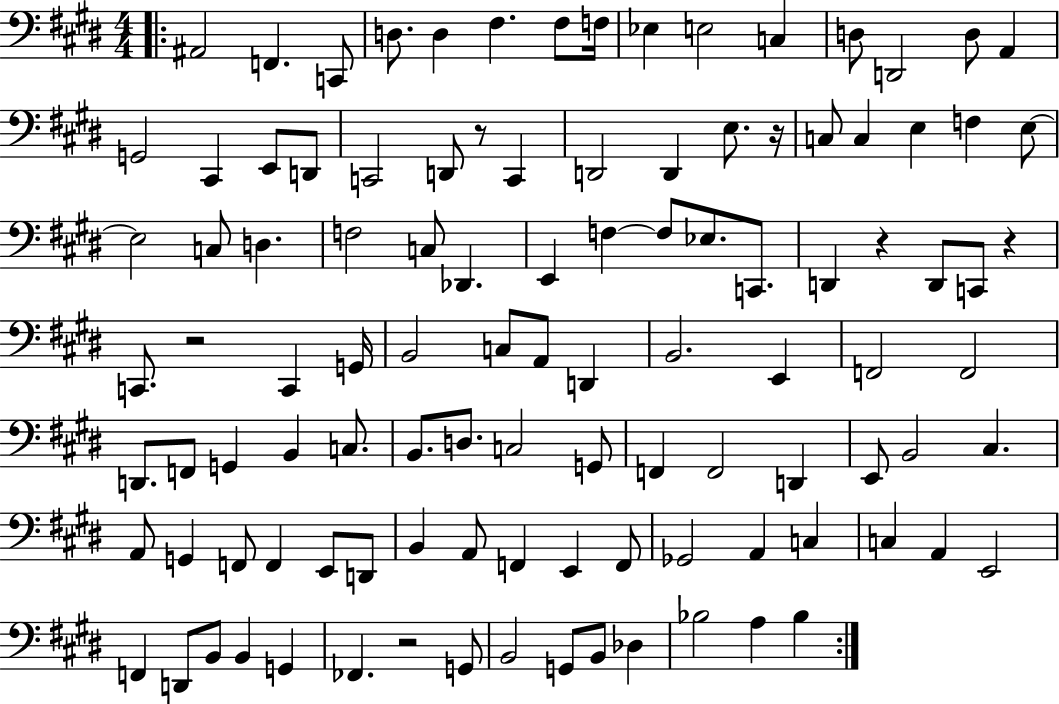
A#2/h F2/q. C2/e D3/e. D3/q F#3/q. F#3/e F3/s Eb3/q E3/h C3/q D3/e D2/h D3/e A2/q G2/h C#2/q E2/e D2/e C2/h D2/e R/e C2/q D2/h D2/q E3/e. R/s C3/e C3/q E3/q F3/q E3/e E3/h C3/e D3/q. F3/h C3/e Db2/q. E2/q F3/q F3/e Eb3/e. C2/e. D2/q R/q D2/e C2/e R/q C2/e. R/h C2/q G2/s B2/h C3/e A2/e D2/q B2/h. E2/q F2/h F2/h D2/e. F2/e G2/q B2/q C3/e. B2/e. D3/e. C3/h G2/e F2/q F2/h D2/q E2/e B2/h C#3/q. A2/e G2/q F2/e F2/q E2/e D2/e B2/q A2/e F2/q E2/q F2/e Gb2/h A2/q C3/q C3/q A2/q E2/h F2/q D2/e B2/e B2/q G2/q Fb2/q. R/h G2/e B2/h G2/e B2/e Db3/q Bb3/h A3/q Bb3/q